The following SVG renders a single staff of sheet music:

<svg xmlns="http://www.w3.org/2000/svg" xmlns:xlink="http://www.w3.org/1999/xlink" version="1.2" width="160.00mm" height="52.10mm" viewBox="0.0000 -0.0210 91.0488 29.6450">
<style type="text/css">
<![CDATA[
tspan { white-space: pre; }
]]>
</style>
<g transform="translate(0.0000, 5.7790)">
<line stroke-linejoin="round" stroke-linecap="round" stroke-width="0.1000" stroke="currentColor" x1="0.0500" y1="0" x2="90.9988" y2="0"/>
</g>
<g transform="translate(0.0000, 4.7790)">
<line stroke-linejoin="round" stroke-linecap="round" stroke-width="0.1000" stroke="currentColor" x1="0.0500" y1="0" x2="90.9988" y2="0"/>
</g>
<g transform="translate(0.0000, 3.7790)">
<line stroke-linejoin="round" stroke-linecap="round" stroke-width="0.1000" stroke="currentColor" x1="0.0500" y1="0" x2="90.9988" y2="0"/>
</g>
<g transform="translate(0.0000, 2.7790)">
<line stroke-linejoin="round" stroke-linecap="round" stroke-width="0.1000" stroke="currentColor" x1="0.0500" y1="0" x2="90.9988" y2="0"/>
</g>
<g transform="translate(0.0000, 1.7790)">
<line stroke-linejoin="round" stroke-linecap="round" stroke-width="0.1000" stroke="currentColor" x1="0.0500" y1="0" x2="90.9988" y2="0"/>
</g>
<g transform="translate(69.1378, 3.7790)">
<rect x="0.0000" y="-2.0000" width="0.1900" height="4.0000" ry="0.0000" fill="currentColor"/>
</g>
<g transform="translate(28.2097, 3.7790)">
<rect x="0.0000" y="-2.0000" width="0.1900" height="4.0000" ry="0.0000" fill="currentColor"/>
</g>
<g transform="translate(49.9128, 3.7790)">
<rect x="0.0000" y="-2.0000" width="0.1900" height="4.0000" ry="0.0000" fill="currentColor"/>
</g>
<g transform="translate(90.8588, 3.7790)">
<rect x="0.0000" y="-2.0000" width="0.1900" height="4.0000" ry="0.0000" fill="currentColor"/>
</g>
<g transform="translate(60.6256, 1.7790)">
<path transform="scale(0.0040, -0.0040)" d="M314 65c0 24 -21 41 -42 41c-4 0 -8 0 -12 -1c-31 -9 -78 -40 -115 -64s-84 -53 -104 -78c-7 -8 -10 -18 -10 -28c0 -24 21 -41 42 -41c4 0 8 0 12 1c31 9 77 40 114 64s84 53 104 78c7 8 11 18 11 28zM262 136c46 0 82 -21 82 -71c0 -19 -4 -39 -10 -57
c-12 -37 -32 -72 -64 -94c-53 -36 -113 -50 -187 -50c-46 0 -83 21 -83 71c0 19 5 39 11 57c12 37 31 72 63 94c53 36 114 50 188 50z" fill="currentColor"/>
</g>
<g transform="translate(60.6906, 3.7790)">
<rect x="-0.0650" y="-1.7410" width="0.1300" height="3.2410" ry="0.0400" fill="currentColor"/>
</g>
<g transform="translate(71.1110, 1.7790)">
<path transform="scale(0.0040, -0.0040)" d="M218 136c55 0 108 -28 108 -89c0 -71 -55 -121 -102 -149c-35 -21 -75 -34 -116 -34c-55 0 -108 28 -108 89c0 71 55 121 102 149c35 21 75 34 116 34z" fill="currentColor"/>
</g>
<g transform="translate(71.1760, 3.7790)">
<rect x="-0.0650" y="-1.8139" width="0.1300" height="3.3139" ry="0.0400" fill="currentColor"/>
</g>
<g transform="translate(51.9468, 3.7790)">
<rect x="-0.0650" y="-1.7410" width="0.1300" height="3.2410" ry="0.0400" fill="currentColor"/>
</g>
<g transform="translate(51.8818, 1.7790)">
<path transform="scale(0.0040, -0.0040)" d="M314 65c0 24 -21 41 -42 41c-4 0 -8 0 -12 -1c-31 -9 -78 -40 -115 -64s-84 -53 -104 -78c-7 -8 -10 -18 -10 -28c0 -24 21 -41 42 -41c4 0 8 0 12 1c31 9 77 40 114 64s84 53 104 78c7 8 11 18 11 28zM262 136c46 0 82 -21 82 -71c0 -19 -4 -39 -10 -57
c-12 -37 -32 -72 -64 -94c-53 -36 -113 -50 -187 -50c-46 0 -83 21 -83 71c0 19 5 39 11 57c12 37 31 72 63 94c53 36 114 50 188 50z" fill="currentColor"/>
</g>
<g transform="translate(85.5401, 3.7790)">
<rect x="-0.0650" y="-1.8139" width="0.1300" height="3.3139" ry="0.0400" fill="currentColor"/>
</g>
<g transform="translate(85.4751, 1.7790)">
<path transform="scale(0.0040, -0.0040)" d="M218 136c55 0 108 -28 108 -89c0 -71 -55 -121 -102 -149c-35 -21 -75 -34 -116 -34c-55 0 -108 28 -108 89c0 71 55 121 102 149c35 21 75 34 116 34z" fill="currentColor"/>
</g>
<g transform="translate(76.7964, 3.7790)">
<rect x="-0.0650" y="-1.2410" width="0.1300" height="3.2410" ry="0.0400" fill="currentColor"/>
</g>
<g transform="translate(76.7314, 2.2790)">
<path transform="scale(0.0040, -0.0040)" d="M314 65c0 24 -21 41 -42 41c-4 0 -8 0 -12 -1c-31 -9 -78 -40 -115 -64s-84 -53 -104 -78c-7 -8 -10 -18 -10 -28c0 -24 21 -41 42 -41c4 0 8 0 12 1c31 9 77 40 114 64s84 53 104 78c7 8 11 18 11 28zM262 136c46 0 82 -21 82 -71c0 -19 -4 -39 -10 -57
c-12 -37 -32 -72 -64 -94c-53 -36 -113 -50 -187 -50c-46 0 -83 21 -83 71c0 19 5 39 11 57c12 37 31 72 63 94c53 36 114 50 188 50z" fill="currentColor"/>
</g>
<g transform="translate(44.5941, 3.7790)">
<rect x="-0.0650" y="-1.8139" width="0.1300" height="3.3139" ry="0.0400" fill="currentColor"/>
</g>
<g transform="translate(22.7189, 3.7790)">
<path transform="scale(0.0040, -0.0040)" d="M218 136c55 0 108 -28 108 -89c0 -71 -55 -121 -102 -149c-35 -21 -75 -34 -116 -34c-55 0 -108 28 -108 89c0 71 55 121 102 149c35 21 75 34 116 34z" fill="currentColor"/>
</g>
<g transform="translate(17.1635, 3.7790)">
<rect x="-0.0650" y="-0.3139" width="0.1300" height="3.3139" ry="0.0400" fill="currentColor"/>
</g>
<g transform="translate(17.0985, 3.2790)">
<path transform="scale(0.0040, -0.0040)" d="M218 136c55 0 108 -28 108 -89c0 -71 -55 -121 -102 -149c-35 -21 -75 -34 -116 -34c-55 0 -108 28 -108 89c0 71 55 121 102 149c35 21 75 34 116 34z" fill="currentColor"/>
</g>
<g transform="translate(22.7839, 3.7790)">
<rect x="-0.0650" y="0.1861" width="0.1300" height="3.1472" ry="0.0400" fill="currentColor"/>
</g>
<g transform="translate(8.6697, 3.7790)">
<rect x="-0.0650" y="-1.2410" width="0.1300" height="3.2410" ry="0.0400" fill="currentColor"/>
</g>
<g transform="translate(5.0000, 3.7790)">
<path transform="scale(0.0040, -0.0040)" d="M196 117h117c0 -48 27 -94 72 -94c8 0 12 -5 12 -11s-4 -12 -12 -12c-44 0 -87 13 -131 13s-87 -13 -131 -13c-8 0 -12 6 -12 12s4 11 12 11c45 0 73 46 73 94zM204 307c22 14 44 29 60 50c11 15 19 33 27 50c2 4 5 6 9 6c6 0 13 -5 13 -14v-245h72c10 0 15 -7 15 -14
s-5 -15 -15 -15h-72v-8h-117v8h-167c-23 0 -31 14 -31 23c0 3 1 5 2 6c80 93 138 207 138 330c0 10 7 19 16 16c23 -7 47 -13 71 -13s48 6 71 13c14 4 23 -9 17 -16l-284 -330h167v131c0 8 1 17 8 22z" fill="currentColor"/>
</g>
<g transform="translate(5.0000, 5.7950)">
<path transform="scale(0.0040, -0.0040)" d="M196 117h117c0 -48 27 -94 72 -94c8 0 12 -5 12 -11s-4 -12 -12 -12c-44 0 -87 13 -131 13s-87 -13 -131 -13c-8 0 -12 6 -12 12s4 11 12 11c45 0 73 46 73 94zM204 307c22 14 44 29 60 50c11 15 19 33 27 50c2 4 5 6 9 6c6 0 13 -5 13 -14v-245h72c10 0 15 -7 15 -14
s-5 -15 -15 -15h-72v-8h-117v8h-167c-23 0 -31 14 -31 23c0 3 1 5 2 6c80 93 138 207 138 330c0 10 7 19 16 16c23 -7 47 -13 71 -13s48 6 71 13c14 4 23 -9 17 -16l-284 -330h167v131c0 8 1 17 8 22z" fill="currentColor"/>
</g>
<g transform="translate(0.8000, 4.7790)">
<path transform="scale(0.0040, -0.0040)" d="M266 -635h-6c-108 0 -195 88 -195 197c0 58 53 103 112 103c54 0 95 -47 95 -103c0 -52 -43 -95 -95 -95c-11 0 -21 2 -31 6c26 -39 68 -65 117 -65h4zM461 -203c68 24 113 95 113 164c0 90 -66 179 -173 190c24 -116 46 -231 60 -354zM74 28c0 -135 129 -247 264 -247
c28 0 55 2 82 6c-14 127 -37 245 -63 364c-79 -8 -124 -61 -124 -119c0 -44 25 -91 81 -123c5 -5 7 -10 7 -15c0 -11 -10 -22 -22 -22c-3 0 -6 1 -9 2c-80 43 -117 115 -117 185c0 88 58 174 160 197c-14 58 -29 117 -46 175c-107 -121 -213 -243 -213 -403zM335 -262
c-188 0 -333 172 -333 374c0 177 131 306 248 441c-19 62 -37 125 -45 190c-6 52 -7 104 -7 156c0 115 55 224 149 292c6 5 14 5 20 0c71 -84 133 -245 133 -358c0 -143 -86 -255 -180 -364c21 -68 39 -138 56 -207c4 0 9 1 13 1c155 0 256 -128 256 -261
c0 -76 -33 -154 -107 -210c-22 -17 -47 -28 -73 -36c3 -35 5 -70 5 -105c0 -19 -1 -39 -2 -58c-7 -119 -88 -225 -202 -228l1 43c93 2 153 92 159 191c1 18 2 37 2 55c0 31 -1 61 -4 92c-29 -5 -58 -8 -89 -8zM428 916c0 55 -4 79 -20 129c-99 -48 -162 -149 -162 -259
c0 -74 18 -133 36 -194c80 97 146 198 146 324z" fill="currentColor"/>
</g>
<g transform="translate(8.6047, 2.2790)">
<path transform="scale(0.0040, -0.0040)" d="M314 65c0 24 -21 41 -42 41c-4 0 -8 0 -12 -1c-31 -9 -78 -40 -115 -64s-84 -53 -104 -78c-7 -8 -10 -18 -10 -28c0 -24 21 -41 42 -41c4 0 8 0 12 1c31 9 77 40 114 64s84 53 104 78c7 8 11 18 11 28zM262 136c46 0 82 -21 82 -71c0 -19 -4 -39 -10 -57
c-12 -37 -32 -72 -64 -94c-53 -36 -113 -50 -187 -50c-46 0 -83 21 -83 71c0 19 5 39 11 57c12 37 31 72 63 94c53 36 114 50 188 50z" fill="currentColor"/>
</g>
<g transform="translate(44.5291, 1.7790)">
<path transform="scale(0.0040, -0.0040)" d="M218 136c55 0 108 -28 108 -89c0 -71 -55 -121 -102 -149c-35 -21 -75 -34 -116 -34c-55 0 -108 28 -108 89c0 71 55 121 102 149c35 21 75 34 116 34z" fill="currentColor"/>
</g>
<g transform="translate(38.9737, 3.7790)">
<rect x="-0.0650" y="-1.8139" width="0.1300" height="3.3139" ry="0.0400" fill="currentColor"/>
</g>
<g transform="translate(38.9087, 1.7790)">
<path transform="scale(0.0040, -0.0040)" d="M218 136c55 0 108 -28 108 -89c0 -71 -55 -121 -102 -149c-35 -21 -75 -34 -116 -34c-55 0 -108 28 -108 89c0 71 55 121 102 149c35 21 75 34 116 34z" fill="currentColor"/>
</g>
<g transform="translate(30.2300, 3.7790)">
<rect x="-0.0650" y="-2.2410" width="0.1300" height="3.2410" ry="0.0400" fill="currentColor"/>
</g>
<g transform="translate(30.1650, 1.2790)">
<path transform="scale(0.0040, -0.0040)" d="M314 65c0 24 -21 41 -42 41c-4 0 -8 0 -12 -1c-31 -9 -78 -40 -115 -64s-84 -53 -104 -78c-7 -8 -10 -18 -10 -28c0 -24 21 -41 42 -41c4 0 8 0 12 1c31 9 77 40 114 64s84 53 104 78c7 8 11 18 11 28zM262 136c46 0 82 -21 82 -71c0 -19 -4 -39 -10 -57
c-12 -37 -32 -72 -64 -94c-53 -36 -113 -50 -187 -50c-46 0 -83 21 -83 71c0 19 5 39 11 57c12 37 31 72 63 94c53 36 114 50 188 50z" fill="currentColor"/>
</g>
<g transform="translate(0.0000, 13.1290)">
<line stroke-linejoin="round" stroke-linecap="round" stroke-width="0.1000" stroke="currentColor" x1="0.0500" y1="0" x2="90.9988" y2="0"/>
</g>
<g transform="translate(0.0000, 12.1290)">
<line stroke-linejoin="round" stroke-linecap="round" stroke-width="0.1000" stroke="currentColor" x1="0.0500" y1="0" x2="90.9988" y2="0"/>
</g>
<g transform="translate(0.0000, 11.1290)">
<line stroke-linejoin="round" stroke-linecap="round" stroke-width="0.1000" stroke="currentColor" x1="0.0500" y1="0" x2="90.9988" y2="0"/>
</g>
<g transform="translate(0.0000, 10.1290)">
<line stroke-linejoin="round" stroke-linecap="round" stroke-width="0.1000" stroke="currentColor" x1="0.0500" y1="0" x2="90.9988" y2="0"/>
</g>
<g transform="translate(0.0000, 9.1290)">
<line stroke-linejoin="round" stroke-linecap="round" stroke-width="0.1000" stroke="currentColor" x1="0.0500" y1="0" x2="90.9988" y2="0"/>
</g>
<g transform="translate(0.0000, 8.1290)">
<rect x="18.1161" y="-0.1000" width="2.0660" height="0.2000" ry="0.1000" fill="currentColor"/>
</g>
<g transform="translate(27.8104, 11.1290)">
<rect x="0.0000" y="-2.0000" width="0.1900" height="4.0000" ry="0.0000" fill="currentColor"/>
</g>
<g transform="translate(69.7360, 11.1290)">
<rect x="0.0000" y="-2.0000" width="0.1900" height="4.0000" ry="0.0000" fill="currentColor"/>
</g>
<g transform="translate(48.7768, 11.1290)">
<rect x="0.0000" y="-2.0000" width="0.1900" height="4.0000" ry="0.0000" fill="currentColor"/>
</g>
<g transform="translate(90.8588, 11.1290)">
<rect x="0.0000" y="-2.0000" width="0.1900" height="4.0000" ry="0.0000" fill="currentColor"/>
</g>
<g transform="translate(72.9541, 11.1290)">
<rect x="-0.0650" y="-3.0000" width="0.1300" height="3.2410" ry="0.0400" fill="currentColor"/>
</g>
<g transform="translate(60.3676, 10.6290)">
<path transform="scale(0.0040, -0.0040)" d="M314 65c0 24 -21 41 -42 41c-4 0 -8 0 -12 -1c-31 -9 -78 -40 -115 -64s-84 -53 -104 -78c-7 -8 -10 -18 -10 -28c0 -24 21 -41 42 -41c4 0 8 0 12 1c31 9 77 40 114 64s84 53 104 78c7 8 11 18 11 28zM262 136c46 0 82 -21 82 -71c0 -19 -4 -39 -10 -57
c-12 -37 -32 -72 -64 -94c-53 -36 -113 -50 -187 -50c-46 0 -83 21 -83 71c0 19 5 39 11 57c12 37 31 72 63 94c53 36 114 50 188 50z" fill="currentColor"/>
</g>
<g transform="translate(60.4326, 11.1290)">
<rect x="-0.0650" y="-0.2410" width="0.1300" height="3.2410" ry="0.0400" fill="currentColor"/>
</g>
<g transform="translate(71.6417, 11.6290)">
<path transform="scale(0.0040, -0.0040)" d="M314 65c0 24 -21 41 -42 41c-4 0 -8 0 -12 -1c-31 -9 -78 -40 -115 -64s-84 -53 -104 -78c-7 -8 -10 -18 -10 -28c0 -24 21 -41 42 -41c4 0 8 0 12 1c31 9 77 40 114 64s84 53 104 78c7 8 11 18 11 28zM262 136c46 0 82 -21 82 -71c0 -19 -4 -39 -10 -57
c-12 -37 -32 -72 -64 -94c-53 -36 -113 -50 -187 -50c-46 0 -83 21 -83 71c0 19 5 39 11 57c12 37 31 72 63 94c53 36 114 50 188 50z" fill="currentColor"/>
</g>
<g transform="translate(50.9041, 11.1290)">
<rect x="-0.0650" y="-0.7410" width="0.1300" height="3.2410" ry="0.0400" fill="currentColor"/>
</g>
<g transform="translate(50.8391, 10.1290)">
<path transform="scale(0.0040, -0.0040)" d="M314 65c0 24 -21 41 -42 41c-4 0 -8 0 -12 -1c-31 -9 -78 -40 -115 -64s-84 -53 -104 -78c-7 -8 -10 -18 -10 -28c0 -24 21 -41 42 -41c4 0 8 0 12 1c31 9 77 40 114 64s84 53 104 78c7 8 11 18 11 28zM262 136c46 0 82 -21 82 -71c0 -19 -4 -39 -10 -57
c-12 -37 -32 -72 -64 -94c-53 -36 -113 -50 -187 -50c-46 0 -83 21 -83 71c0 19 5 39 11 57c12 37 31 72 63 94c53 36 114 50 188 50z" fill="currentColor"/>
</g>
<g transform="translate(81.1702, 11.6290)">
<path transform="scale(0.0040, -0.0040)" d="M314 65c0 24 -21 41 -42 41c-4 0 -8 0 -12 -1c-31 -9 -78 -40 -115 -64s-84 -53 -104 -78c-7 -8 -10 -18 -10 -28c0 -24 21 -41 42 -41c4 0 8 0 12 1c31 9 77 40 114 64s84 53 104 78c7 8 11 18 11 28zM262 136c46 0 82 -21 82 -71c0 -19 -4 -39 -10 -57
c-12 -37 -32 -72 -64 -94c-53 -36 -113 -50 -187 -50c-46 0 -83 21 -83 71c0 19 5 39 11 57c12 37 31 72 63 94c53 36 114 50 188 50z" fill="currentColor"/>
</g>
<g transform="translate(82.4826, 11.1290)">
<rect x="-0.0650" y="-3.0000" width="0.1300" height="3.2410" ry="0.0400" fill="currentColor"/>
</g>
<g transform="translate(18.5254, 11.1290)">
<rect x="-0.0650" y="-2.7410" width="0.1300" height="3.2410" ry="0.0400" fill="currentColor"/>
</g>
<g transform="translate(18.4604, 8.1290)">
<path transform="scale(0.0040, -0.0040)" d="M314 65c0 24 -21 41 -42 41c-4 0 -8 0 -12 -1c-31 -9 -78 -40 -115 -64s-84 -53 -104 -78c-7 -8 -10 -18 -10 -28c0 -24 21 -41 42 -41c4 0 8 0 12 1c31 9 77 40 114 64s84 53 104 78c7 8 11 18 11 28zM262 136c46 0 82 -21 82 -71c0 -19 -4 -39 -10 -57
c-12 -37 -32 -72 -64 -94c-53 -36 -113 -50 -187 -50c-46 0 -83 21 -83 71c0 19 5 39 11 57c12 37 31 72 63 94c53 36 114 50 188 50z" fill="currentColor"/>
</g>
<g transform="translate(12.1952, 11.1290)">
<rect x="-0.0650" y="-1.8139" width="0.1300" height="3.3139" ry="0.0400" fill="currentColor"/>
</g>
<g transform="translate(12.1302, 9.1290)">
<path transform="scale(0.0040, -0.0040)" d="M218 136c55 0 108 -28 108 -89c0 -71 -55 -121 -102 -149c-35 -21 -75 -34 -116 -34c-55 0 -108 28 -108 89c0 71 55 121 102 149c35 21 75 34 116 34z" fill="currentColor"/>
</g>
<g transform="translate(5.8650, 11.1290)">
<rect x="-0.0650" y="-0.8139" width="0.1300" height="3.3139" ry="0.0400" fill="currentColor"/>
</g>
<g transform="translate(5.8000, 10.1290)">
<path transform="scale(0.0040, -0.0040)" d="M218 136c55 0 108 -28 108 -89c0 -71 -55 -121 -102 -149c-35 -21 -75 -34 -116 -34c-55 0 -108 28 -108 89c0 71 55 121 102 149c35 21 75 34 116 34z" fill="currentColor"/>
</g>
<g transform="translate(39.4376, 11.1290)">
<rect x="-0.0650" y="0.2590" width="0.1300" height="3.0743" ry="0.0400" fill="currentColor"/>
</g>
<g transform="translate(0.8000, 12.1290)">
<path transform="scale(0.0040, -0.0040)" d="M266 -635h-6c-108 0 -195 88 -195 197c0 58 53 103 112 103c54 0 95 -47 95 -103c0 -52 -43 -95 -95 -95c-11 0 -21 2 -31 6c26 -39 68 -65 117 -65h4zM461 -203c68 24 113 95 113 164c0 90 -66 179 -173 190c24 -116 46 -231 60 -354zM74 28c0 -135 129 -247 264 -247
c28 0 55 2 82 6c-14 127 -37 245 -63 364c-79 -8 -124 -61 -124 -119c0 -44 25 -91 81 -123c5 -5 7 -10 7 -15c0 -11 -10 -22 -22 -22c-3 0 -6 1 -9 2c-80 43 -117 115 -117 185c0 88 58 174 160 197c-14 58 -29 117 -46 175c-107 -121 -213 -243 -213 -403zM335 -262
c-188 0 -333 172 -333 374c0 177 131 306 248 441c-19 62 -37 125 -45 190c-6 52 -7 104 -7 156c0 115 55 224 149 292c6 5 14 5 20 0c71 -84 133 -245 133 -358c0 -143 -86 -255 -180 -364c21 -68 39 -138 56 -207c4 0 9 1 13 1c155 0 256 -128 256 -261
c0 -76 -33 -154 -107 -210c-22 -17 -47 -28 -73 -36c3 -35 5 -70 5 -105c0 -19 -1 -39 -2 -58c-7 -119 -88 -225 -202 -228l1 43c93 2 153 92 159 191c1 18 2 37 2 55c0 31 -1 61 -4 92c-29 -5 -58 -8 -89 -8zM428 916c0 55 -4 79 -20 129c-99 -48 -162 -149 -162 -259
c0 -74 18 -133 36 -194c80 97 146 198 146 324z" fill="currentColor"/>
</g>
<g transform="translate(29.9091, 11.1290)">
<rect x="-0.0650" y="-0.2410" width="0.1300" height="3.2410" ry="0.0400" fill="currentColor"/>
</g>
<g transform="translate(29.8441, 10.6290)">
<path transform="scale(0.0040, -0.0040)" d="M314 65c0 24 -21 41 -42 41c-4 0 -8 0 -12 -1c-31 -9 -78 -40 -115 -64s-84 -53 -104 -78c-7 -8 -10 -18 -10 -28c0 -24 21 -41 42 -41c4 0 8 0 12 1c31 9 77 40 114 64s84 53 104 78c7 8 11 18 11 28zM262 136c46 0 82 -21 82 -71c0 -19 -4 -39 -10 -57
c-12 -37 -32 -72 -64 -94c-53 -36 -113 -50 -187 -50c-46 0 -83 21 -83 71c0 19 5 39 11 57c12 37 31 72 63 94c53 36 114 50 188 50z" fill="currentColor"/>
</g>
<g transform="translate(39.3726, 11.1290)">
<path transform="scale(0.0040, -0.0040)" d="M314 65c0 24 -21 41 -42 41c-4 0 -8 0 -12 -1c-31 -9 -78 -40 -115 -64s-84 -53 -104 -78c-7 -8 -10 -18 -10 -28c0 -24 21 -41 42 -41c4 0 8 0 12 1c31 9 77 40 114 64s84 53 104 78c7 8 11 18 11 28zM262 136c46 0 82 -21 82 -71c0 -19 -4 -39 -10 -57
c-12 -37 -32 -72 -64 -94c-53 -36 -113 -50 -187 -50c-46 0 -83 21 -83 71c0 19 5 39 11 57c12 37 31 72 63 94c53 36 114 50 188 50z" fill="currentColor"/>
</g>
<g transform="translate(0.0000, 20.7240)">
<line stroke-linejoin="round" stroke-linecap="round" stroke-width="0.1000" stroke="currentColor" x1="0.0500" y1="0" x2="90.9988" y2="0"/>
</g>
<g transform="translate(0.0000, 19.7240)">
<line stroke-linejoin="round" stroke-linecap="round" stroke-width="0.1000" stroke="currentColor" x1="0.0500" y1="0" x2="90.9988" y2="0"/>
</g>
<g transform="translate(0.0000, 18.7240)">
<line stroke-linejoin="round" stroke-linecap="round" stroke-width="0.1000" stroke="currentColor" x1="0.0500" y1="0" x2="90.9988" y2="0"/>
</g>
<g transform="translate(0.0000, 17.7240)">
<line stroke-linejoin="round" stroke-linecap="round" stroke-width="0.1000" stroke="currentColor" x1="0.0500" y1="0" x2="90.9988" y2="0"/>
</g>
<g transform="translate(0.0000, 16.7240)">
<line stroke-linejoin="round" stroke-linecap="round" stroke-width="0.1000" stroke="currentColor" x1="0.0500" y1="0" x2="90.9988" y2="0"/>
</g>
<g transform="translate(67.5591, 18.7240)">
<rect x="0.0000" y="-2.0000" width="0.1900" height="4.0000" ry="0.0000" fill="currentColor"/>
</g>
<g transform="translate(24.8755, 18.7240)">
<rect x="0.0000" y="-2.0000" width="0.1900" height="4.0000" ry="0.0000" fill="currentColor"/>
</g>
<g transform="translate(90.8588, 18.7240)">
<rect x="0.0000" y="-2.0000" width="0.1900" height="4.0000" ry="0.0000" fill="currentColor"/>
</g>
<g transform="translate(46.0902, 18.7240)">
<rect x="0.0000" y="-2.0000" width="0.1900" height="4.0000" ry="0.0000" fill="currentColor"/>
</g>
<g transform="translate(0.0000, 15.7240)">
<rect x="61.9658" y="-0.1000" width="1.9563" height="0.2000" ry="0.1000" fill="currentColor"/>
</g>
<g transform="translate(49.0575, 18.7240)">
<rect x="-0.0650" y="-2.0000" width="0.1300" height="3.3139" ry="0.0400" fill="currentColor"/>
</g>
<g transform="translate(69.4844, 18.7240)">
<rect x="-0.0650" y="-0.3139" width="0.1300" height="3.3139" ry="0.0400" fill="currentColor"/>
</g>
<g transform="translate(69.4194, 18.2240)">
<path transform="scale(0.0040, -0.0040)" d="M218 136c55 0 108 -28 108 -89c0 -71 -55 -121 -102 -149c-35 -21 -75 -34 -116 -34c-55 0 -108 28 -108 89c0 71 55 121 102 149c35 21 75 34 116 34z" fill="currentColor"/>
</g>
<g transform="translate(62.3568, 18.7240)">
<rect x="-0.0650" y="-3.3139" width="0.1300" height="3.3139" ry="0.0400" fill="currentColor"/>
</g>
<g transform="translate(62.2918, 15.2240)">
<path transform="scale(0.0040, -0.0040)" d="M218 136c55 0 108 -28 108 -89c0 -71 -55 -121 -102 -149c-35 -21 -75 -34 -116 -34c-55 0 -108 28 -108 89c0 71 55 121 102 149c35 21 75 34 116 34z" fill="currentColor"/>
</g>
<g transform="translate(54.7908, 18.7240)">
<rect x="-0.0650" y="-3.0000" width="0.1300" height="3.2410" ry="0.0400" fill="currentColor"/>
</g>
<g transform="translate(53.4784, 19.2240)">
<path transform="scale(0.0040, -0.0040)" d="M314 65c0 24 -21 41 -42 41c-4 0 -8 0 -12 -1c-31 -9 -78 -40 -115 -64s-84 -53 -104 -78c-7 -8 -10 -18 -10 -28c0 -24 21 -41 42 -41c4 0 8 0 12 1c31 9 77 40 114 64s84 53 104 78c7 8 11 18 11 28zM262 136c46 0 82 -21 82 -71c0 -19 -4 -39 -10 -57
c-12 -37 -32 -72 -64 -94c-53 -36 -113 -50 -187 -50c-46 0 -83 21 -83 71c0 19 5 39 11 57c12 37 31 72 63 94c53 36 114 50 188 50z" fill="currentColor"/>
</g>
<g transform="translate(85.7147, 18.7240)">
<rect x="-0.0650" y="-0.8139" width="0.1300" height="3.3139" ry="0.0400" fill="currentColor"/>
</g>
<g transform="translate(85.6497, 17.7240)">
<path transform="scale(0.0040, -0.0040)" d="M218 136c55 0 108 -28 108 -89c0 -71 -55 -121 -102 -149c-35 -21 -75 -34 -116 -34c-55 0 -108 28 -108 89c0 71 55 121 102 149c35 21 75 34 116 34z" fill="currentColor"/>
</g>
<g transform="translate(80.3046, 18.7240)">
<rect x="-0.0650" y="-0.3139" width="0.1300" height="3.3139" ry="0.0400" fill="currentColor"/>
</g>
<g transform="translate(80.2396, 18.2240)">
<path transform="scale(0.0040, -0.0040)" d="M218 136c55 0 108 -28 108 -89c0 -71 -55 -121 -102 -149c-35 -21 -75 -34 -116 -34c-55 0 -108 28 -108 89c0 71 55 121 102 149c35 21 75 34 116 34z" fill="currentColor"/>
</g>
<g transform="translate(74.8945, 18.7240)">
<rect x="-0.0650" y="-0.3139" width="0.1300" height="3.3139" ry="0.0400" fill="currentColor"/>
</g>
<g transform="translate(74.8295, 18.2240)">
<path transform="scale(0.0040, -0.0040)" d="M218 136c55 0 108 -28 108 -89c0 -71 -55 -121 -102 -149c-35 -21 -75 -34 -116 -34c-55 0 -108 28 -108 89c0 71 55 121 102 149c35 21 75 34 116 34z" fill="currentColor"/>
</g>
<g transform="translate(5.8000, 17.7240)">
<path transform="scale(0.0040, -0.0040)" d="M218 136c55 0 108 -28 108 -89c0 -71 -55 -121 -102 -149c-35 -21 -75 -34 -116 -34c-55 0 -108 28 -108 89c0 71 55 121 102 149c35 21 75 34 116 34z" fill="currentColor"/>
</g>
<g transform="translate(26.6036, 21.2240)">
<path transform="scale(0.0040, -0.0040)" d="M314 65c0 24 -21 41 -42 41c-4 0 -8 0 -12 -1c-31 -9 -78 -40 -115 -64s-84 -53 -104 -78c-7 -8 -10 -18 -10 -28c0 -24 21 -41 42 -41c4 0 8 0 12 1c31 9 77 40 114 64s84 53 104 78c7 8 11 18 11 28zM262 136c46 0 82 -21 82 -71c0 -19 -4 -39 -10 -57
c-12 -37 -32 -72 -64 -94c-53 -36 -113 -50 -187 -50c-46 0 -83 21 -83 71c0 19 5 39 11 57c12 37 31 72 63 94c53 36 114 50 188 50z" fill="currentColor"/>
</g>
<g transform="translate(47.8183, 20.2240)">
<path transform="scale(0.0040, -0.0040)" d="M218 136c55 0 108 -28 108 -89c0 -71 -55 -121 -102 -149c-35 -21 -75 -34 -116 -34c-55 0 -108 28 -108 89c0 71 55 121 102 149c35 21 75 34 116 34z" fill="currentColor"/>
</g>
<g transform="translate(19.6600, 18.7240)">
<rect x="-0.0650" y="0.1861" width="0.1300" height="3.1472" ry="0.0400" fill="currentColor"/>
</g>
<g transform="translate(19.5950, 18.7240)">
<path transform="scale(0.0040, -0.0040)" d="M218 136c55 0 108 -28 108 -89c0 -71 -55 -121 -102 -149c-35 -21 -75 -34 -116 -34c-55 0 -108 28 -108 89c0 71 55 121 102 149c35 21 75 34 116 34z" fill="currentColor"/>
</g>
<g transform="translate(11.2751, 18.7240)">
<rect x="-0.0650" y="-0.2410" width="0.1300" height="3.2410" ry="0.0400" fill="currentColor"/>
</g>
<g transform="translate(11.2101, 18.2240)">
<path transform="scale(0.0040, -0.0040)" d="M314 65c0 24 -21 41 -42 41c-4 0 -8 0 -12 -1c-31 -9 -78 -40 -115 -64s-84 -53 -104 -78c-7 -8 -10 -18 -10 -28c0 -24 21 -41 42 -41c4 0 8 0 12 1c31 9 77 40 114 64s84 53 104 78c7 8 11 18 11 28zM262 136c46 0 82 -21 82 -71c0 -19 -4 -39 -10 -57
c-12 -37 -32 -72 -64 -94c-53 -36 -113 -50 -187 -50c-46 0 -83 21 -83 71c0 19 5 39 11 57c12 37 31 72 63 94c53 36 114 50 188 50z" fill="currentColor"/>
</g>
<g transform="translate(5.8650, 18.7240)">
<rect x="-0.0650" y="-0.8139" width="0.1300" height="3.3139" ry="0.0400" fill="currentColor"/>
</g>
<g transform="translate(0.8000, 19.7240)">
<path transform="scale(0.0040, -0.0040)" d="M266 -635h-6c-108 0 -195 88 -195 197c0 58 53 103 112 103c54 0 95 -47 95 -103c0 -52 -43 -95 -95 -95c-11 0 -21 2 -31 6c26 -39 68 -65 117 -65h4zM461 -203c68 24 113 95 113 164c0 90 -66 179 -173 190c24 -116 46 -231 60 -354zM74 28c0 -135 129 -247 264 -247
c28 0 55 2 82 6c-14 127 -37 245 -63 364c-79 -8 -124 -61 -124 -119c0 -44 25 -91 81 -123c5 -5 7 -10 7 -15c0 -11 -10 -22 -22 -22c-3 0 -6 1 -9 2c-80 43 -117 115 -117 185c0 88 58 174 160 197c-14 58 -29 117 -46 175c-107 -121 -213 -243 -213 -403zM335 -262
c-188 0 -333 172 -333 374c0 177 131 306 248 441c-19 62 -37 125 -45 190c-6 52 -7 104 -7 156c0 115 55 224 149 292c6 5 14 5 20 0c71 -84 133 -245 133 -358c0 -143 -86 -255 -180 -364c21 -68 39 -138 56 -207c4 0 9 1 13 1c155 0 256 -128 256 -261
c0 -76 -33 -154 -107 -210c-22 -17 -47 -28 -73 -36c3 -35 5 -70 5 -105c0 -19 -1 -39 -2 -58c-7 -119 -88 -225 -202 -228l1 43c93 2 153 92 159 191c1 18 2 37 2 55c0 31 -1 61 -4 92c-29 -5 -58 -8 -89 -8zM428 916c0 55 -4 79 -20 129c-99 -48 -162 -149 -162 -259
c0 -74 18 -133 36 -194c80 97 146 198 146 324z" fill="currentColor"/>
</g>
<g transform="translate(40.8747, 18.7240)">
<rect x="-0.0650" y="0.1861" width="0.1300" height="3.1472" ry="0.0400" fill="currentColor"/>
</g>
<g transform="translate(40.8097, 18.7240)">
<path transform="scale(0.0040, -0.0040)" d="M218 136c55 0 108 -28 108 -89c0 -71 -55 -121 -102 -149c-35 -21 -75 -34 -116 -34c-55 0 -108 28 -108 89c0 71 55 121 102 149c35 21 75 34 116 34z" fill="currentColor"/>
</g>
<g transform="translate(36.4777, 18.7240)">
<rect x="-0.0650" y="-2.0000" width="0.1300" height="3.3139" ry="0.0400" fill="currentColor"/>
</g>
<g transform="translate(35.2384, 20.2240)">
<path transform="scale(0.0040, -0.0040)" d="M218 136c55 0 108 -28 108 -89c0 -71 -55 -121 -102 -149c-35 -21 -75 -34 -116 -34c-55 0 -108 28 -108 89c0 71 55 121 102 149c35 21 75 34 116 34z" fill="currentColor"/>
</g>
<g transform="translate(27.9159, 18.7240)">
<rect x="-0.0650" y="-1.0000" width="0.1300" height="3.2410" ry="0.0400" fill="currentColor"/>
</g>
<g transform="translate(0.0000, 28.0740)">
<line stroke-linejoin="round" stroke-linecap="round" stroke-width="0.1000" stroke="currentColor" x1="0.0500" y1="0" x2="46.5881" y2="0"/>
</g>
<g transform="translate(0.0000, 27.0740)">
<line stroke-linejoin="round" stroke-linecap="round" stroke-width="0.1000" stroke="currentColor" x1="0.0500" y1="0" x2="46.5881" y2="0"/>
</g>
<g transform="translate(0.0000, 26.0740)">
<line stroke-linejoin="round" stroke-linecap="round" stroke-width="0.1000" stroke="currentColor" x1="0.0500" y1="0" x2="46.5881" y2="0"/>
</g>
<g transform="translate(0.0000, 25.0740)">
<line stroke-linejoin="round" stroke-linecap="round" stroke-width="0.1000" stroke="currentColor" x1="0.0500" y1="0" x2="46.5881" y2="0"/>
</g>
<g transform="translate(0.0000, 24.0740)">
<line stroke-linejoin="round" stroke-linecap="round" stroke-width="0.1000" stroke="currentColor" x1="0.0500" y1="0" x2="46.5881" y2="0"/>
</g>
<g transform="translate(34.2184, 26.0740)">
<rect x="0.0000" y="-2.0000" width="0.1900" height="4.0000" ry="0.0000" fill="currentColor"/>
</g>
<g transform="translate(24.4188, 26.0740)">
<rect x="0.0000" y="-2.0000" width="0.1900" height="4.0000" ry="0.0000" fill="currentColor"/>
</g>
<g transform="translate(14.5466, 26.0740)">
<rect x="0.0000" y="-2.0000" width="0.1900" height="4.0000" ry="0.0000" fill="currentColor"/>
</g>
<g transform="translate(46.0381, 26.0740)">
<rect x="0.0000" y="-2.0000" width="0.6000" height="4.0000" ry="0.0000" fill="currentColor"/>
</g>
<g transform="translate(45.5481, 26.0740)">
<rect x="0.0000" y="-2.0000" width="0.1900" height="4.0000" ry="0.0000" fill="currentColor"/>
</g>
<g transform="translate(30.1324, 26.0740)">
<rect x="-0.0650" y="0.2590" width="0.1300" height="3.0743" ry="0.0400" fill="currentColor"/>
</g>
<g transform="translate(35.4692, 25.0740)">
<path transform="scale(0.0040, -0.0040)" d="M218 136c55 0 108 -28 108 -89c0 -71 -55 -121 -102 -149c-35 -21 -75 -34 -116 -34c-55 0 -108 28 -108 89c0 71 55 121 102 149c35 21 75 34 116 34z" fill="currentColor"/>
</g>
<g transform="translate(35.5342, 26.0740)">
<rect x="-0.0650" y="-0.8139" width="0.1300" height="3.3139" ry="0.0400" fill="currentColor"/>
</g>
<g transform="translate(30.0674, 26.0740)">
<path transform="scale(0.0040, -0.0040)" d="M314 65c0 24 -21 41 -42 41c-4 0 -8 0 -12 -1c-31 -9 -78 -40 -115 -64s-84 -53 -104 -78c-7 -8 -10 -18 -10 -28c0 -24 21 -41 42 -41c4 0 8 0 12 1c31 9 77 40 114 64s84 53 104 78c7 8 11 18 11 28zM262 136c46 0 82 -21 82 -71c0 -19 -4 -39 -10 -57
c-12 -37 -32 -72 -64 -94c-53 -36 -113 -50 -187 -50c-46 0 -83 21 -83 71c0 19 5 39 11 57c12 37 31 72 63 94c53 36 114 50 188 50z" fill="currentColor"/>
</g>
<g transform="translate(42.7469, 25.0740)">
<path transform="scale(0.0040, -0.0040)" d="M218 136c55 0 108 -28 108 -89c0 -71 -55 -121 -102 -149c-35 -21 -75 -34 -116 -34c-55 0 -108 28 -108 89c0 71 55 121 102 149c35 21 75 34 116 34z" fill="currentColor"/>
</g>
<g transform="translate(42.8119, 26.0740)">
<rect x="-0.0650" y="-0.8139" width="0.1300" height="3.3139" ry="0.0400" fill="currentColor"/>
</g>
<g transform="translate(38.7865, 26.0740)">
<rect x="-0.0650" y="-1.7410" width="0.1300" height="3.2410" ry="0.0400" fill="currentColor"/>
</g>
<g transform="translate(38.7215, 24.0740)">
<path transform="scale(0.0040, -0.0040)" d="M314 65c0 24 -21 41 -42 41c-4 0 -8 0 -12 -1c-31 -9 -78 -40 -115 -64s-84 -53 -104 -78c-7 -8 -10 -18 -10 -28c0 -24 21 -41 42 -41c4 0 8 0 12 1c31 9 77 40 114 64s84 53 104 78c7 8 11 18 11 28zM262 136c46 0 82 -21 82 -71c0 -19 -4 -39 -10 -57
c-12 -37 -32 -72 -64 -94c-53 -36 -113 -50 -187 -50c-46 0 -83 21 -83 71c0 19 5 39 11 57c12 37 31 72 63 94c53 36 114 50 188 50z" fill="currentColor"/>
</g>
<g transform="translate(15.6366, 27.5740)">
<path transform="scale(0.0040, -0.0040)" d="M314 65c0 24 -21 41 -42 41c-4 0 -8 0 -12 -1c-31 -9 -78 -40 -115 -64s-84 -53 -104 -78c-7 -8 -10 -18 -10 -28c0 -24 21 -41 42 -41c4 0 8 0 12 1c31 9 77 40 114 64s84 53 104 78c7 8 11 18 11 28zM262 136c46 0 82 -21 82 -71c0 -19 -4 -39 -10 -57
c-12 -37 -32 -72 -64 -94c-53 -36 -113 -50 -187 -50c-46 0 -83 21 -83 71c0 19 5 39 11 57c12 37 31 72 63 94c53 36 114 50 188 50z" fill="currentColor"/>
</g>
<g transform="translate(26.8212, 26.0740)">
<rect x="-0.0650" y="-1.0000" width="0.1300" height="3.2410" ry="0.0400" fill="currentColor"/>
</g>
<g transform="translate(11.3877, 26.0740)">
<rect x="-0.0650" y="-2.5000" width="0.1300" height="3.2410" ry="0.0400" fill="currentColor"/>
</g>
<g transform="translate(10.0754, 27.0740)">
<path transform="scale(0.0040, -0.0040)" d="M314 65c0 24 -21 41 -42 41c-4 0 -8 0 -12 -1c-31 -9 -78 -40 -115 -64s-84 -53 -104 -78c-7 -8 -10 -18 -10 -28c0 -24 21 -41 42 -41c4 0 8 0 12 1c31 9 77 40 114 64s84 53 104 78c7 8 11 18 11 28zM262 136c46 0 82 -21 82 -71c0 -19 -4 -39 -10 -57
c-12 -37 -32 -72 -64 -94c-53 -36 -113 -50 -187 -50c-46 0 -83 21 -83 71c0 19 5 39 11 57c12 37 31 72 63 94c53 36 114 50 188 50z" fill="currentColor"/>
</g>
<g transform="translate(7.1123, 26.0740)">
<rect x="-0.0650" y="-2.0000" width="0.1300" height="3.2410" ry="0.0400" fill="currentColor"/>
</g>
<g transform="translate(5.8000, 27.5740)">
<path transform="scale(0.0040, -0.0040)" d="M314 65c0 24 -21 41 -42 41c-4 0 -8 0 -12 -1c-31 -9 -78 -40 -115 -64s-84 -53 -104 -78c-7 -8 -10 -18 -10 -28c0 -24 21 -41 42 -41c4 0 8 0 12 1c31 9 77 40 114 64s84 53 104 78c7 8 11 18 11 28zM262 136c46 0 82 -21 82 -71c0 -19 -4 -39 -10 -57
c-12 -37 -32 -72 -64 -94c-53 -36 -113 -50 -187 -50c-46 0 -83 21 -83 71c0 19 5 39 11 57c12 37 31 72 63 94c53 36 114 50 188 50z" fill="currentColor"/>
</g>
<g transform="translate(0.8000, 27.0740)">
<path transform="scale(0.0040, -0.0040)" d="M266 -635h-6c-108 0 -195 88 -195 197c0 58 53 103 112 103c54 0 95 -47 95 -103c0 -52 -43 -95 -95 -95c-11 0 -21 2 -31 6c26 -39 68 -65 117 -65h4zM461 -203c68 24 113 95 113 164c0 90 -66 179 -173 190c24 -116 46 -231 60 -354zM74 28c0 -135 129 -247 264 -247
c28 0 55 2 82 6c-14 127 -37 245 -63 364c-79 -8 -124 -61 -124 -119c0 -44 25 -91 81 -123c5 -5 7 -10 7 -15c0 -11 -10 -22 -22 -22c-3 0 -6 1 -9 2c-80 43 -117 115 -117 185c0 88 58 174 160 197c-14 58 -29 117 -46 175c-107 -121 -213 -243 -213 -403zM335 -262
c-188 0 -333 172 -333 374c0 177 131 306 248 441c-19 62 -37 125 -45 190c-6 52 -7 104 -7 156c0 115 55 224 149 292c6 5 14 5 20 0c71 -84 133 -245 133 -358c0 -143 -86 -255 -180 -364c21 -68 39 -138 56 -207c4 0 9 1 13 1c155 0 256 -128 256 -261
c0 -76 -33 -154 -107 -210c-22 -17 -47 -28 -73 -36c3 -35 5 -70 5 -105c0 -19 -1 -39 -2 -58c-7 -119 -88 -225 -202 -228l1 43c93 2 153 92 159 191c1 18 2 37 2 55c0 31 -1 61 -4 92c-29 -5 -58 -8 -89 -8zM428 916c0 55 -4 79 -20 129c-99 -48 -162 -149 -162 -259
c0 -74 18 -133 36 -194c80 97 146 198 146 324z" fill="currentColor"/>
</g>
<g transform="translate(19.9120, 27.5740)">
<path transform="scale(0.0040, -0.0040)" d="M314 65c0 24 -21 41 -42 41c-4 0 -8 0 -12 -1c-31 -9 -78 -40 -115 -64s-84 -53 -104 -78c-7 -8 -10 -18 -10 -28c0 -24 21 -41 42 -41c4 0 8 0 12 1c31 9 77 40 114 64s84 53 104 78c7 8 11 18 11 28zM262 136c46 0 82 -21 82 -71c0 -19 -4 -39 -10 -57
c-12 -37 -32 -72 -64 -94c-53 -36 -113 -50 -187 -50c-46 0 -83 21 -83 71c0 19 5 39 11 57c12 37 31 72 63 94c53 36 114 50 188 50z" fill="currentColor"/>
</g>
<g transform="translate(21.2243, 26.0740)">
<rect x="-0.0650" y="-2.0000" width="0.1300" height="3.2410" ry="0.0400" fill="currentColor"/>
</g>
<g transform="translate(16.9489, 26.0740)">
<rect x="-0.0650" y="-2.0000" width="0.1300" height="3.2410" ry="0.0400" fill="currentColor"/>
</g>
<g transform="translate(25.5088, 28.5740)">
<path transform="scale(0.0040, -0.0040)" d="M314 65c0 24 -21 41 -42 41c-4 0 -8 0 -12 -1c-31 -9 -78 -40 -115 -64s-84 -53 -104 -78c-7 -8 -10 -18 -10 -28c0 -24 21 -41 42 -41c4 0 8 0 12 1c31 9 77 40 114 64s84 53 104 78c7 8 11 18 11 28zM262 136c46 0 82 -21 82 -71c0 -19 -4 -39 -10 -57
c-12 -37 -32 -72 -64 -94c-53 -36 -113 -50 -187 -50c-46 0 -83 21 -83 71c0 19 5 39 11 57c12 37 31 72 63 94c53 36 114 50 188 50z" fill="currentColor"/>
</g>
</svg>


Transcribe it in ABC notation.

X:1
T:
M:4/4
L:1/8
K:C
e4 c2 B2 | g4 f2 f2 | f4 f4 | f2 e4 f2 |
d2 f2 a4 | c4 B4 | d4 c4 | A4 A4 |
d2 c4 B2 | D4 F2 B2 | F2 A4 b2 | c2 c2 c2 d2 |
F4 G4 | F4 F4 | D4 B4 | d2 f4 d2 |]